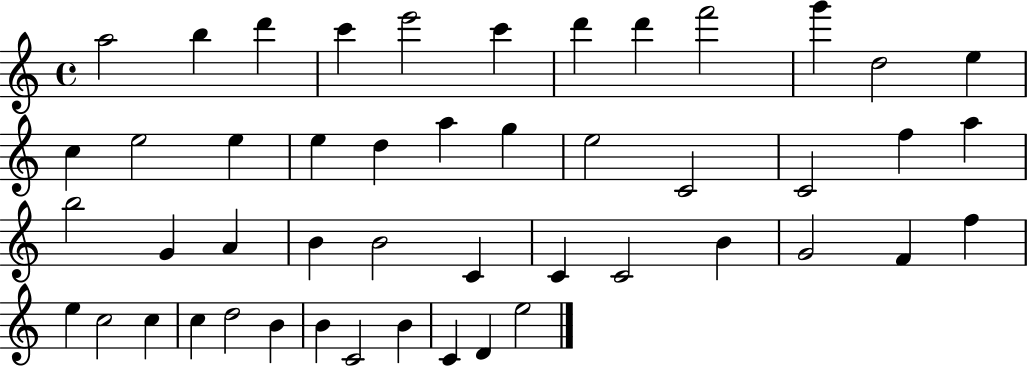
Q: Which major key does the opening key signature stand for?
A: C major